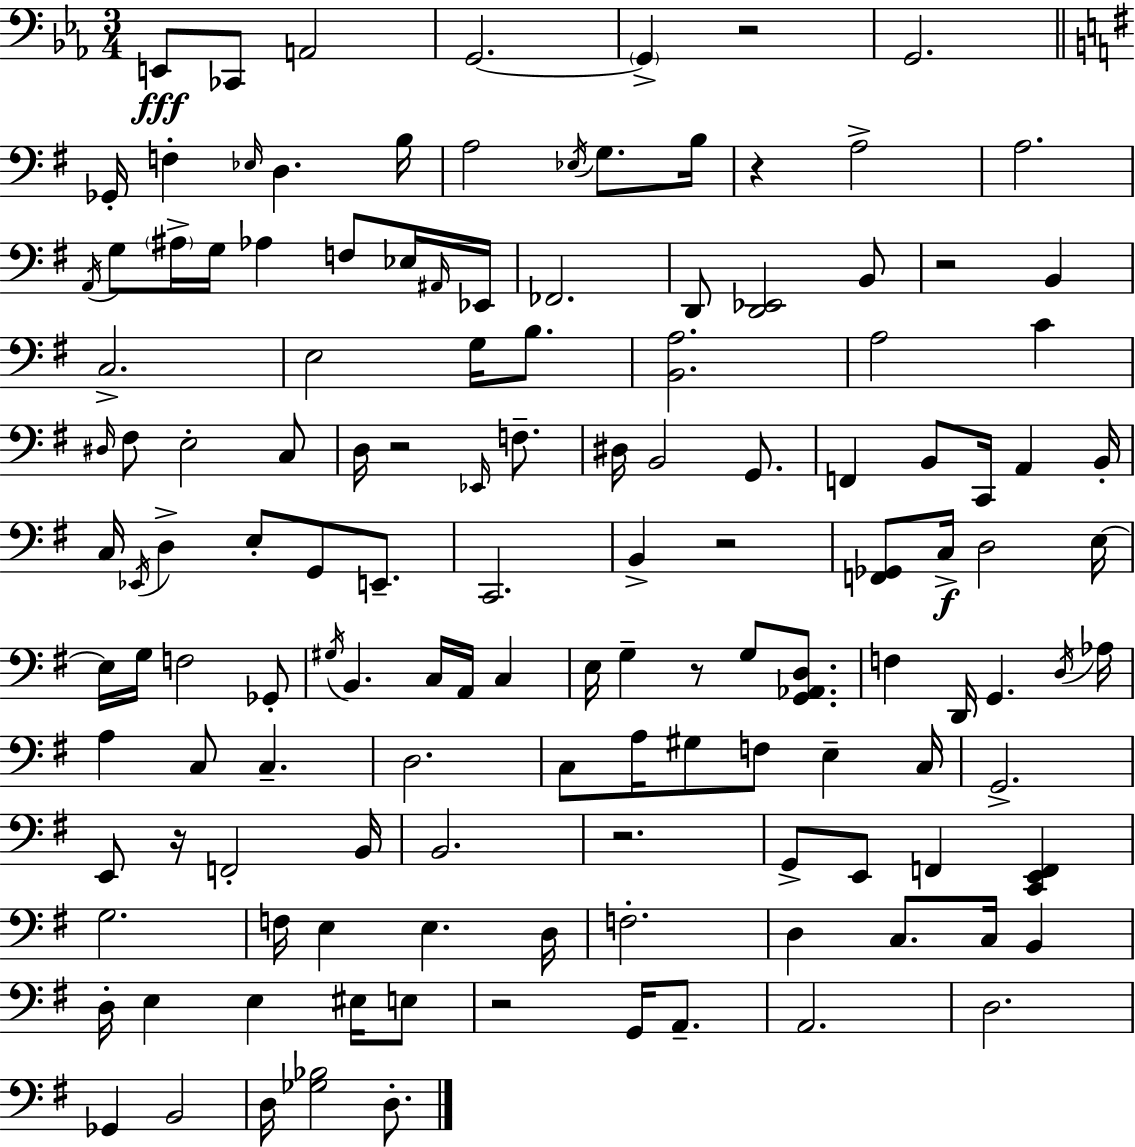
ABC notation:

X:1
T:
M:3/4
L:1/8
K:Eb clef=bass
!fff!=E,, _C,, =A,,4 | G,,6- | !accent!G,,2 z4 | G,,6 ||
K:G clef=bass
._G,,/2 .=F,2 {_E,/2} D,3 B,/2 | A,4 {/_E,/2} G,3/2 B,/2 | z2 !accent!A,4 | A,6 |
{/A,,/2} G, !accent!^A,/2 G,/2 _A,2 =F, _E,/2 {^A,,/2} _E,,/2 | _F,,6 | D,, [D,,_E,,]4 B,, | z4 B,,2 |
!accent!C,6 | E,4 G,/2 B,3/2 | [B,,A,]6 | A,4 C2 |
{^D,/2} F, .E,4 C, | D,/2 z4 {_E,,/2} !tenuto!=F,3/2 | ^D,/2 B,,4 G,,3/2 | =F,,2 B,, C,,/2 A,,2 .B,,/2 |
C,/2 {/_E,,/2} !accent!D,2 .=E, G,, !tenuto!=E,,3/2 | C,,6 | !accent!B,,2 z4 | [=F,,_G,,] !f!!accent!C,/2 D,4 E,/2- |
E,/2 G,/2 =F,4 ._G,, | {/^G,/2} B,,3 C,/2 A,,/2 C,2 | E,/2 !tenuto!G,2 z G, [G,,_A,,D,]3/2 | =F,2 D,,/2 G,,3 {/D,/2} _A,/2 |
A,2 C, !tenuto!C,3 | D,6 | C, A,/2 ^G, =F, !tenuto!E,2 C,/2 | !accent!G,,6 |
E,, z/2 .=F,,4 B,,/2 | B,,6 | z6 | !accent!G,, E,, =F,,2 [C,,E,,=F,,]2 |
G,6 | =F,/2 E,2 E,3 D,/2 | .=F,6 | D,2 C,3/2 C,/2 B,,2 |
.D,/2 E,2 E,2 ^E,/2 =E, | z4 G,,/2 !tenuto!A,,3/2 | A,,6 | D,6 |
_G,,2 B,,4 | D,/2 [_G,_B,]4 .D,3/2 |]